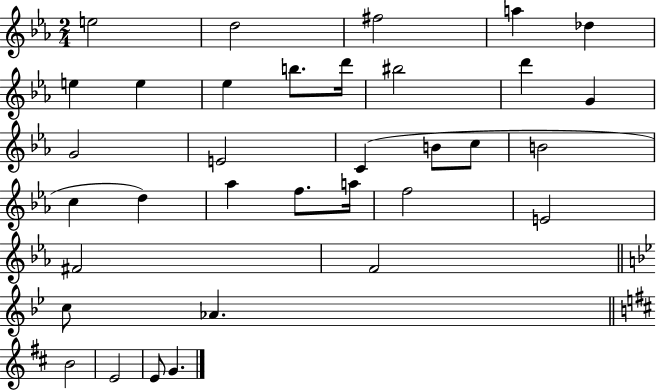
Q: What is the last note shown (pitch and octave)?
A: G4